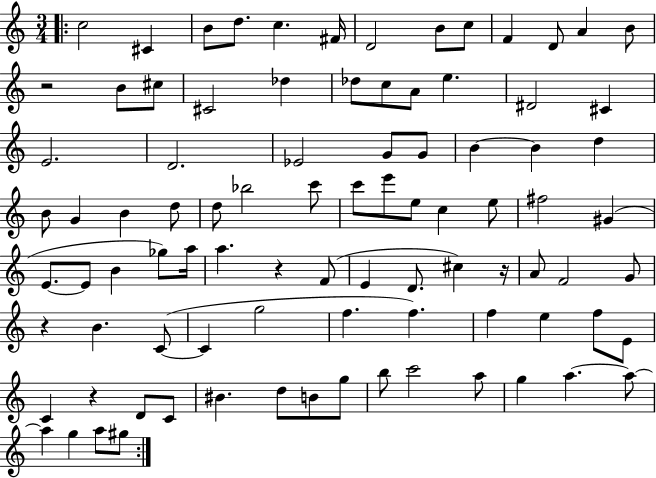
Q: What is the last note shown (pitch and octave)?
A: G#5